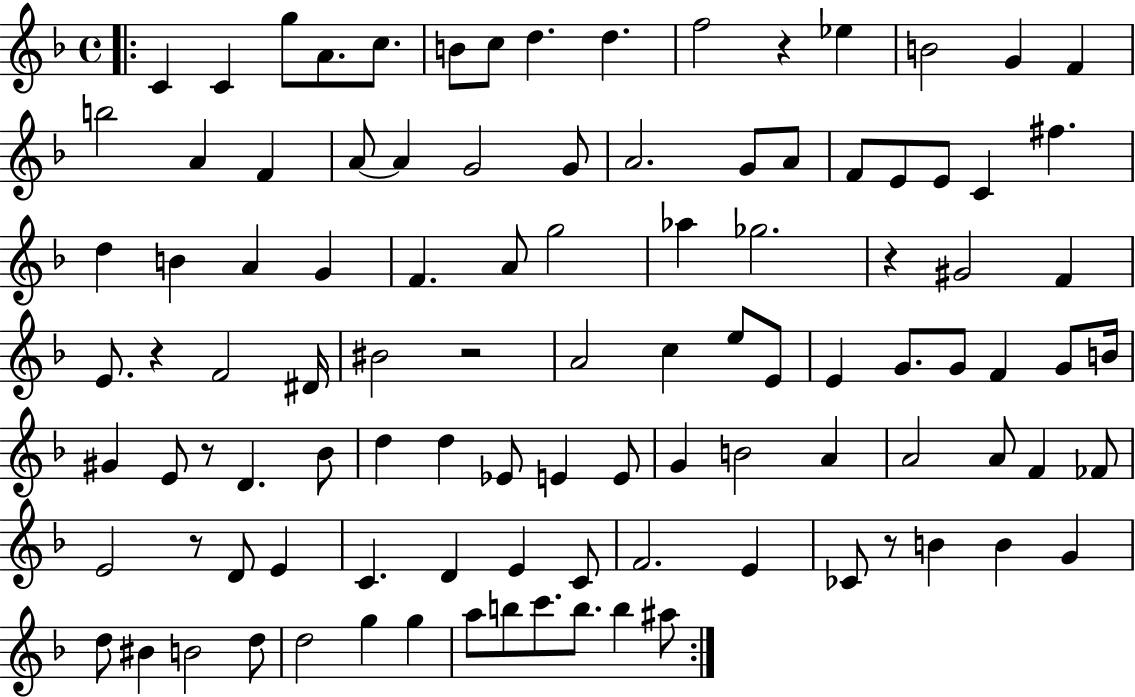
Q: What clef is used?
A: treble